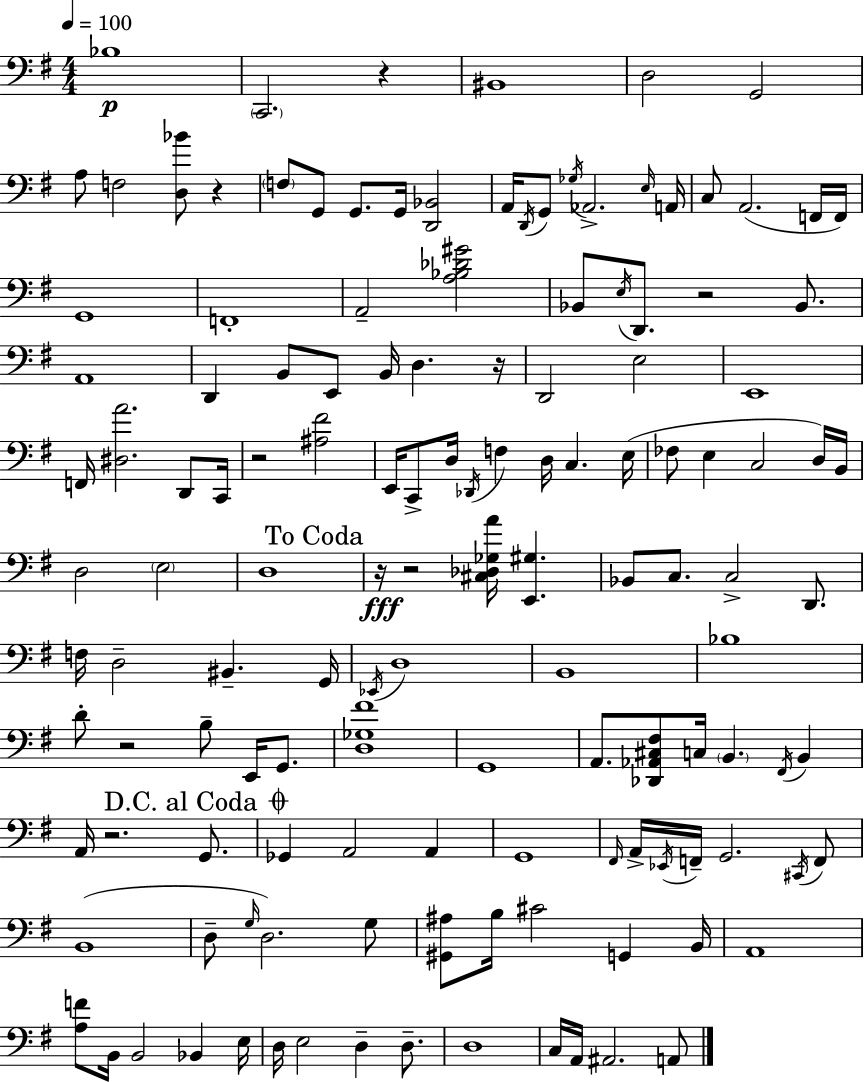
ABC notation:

X:1
T:
M:4/4
L:1/8
Q:1/4=100
K:G clef=bass
!p!_B,8 | C,,6 z2 | ^B,,8 | D,4 G,,4 |
A, =F,4 [D,_B] z2 | =F, G,, G,,3/2 G,,/2 [D,,_B,,]4 | A,,/2 {/D,,/2} G,, {/_G,/2} !accent!_A,,6 {E,/2} =A,,/2 | C, (A,,6 =F,,/2 =F,,/2) |
G,,8 | .=F,,8 | !tenuto!A,,4 [A,_B,_D^G]4 | _B,, {/E,/2} D,,3/2 z4 _B,,3/2 |
A,,8 | D,,2 B,, E,, B,,/2 D,3 z/2 | D,,4 E,4 | E,,8 |
=F,,/2 [^D,A]6 =D,, C,,/2 | z4 [^A,F]4 | E,,/2 !accent!C,, D,/2 {/_D,,/2} =F,2 =D,/2 C,3 (E,/2 | _F, E,2 C,4 D,/2) B,,/2 |
D,4 E,4 | D,8 "^To Coda"| !fff!z/2 z4 [^C,_D,_G,A]/2 [E,,^G,]3 | _B,, C,3/2 !accent!C,4 D,,3/2 |
=F,/2 !tenuto!D,4 !tenuto!^B,,3 G,,/2 | {/_E,,/2} D,8 | B,,8 | _B,8 |
.D z4 !tenuto!B, E,,/2 G,,3/2 | [D,_G,F]8 | G,,8 | A,,3/2 [_D,,_A,,^C,F,] =C,/2 B,,3 {/F,,/2} B,,2 |
A,,/2 z6 G,,3/2 "^D.C. al Coda"| !coda!_G,,2 A,,4 A,,2 | G,,8 | {F,,/2} !accent!A,,/2 {/_E,,/2} !tenuto!=F,,/2 G,,6 {/^C,,/2} =F,, |
(B,,8 | !tenuto!D, {G,/2} D,6) G, | [^G,,^A,] B,/2 ^C4 =G,,2 B,,/2 | A,,8 |
[A,=F] B,,/2 B,,4 _B,,2 E,/2 | D,/2 E,4 !tenuto!D,2 !tenuto!D,3/2 | D,8 | C,/2 A,,/2 ^A,,6 =A,, |]